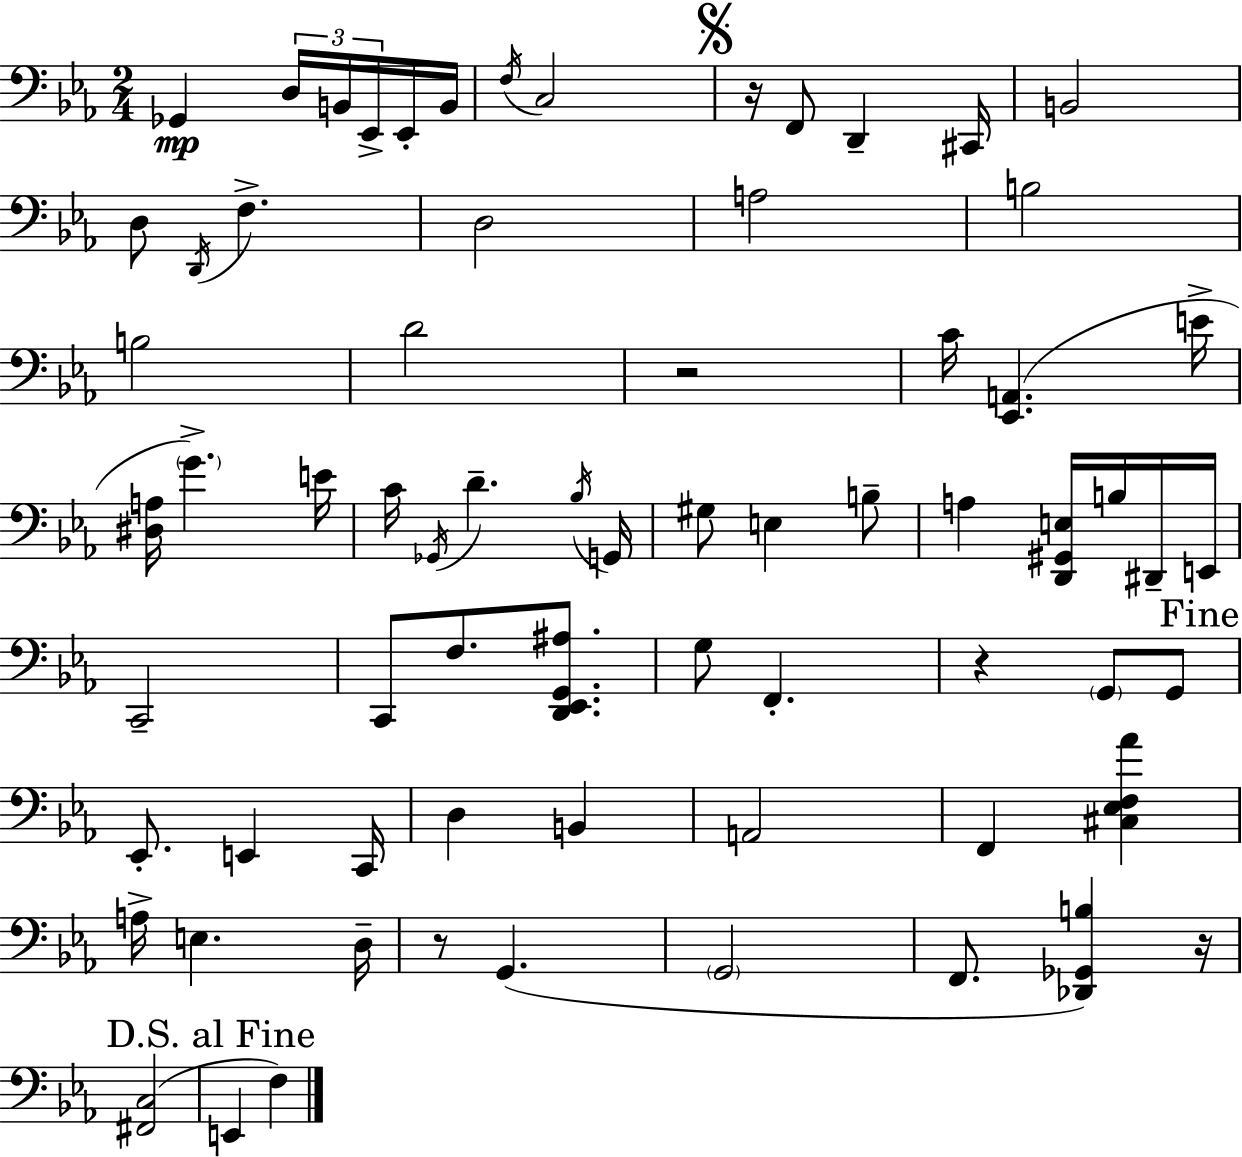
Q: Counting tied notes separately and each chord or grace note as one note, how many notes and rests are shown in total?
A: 70